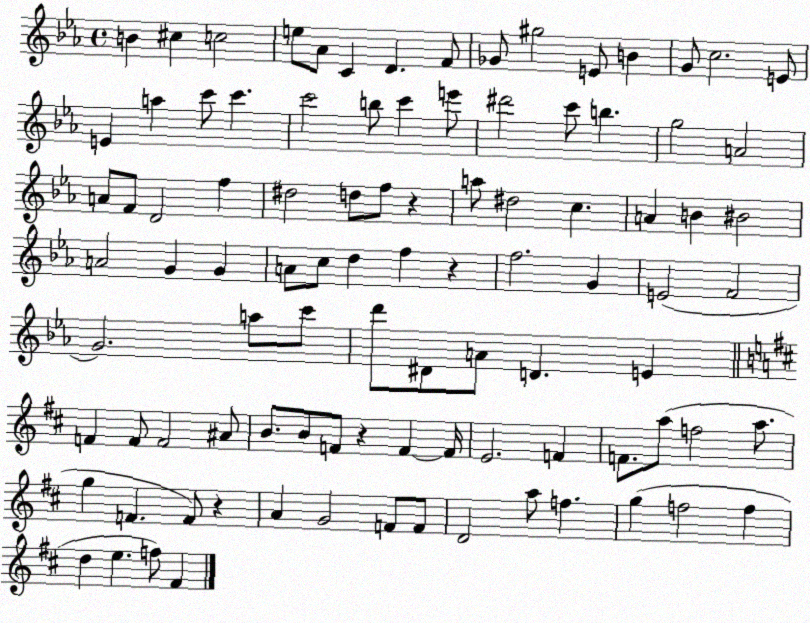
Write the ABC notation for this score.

X:1
T:
M:C
L:1/8
K:Eb
=B2 ^c2 =c4 | =e A C2 D3 F | _G ^g4 =E =B2 | G c6 =E |
=E2 =a2 c' c'3 | c'4 =b c'2 =e' | ^d'4 c' =b3 | g4 =A4 |
=A F D4 f2 | ^d4 =d f z2 | =a ^d4 c3 | =A2 =B2 ^B4 |
=A4 G2 G2 | =A c d2 f2 z2 | f6 G2 | (=E4 F4 |
G6) =a c' | d' ^D =A =D3 =E2 ||
K:D
=F2 =F =F4 ^A | B3/2 B =F z2 =F2- =F/2 | E6 =F2 | =F3/2 (a =f4 a3/2 |
g2 =F3 =F) z2 | A2 G4 =F =F | D4 a =f3 | (g2 =f4 =f2 |
d2 e3 =f) ^F2 |]